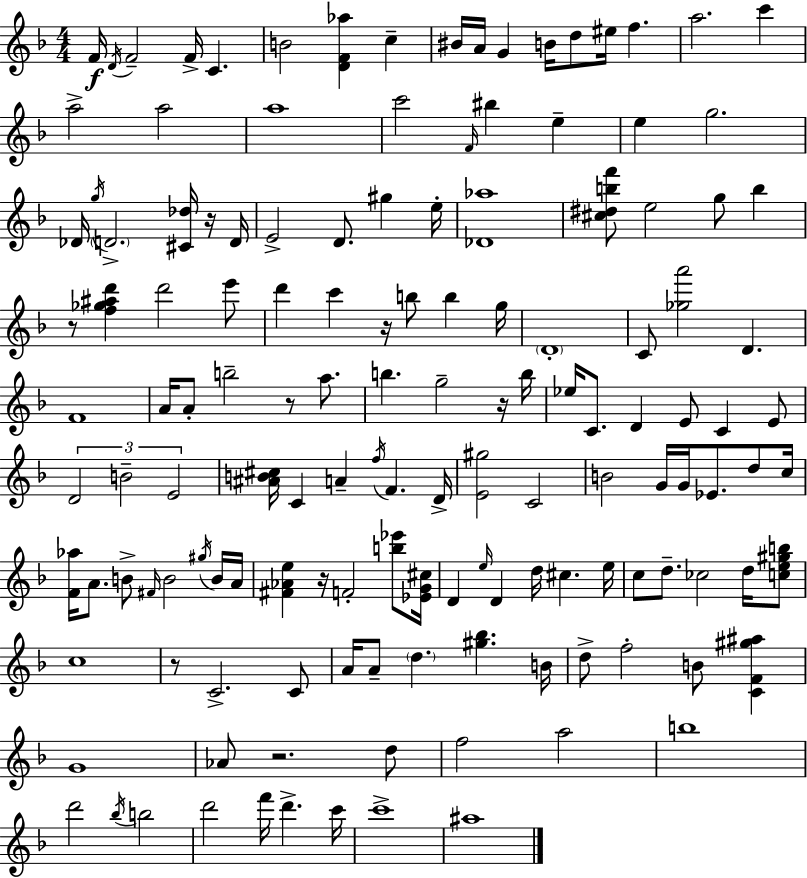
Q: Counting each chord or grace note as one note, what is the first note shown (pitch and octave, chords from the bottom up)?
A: F4